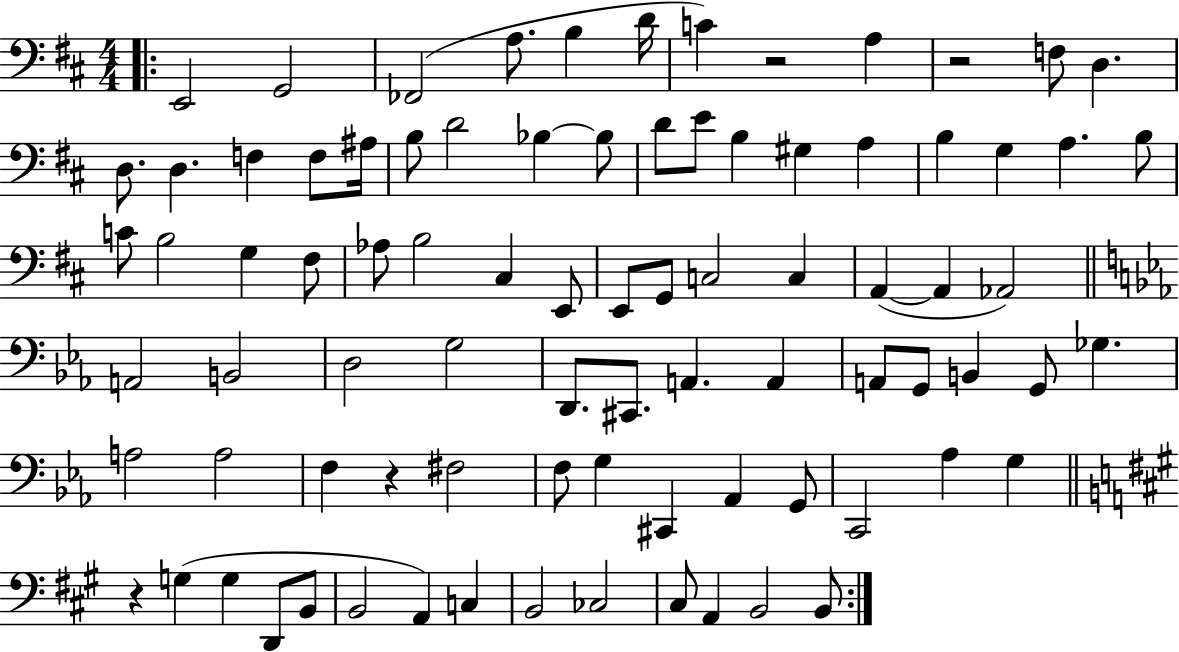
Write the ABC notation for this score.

X:1
T:
M:4/4
L:1/8
K:D clef=bass
|: E,,4 G,,4 | (_F,,4 A,3/2 B,2 D/2 | =C2) z4 A,2 | z4 =F, D,3 |
D,3/2 D,3 =F,2 =F, ^A,/2 | B, D4 _B,2- _B, | D E B,2 ^G,2 A,2 | B,2 G,2 A,3 B, |
=C B,4 G,2 F, | _A, B,4 C,2 E,, | E,, G,, =C,4 =C,2 | (A,,2- A,,2 _A,,4) ||
K:Eb clef=bass
=A,,4 =B,,4 | D,4 G,4 | D,,3/2 ^C,,3/2 =A,,3 =A,,2 | =A,, G,, =B,,2 G,, _G,3 |
=A,4 =A,4 | F,2 z2 ^F,4 | F, G,2 ^C,,2 A,,2 G,, | C,,4 A,2 G,2 ||
K:A clef=bass
z2 (=G,2 =G,2 D,, B,, | B,,4 A,,2) =C,2 | B,,4 _C,4 | C, A,,2 B,,4 B,, :|